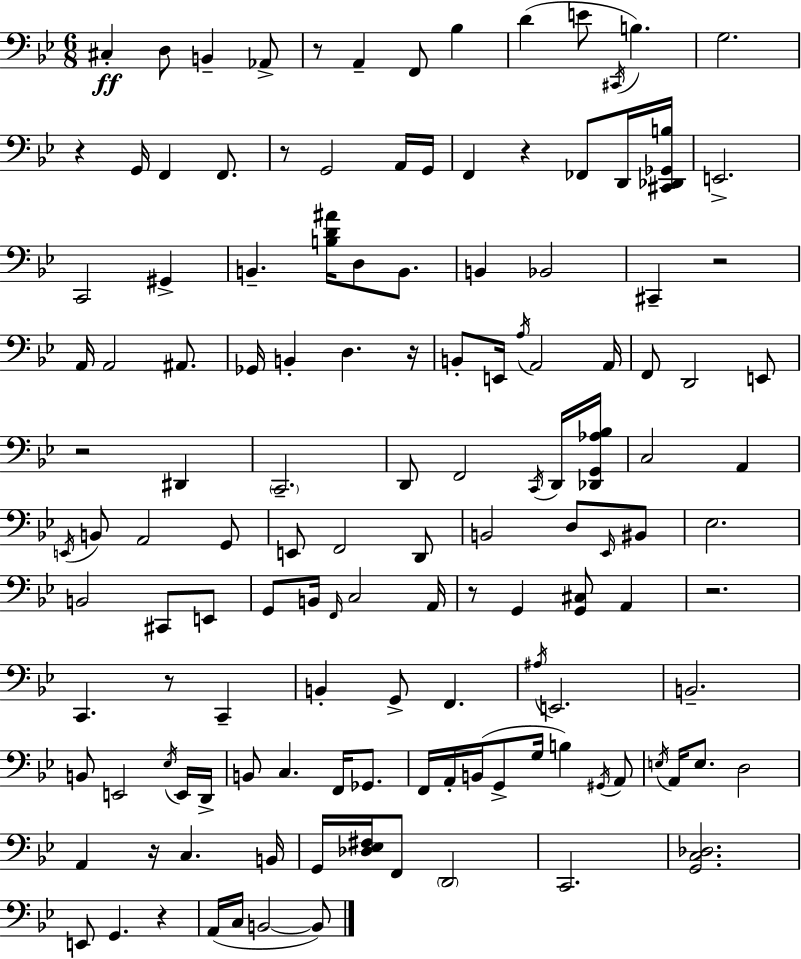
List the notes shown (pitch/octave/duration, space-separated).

C#3/q D3/e B2/q Ab2/e R/e A2/q F2/e Bb3/q D4/q E4/e {C#2/s} B3/q. G3/h. R/q G2/s F2/q F2/e. R/e G2/h A2/s G2/s F2/q R/q Fb2/e D2/s [C#2,Db2,Gb2,B3]/s E2/h. C2/h G#2/q B2/q. [B3,D4,A#4]/s D3/e B2/e. B2/q Bb2/h C#2/q R/h A2/s A2/h A#2/e. Gb2/s B2/q D3/q. R/s B2/e E2/s {A3/s} A2/h A2/s F2/e D2/h E2/e R/h D#2/q C2/h. D2/e F2/h {C2/s} D2/s [Db2,G2,Ab3,Bb3]/s C3/h A2/q {E2/s} B2/e A2/h G2/e E2/e F2/h D2/e B2/h D3/e {Eb2/s} B#2/e Eb3/h. B2/h C#2/e E2/e G2/e B2/s {F2/s} C3/h A2/s R/e G2/q [G2,C#3]/e A2/q R/h. C2/q. R/e C2/q B2/q G2/e F2/q. {A#3/s} E2/h. B2/h. B2/e E2/h {Eb3/s} E2/s D2/s B2/e C3/q. F2/s Gb2/e. F2/s A2/s B2/s G2/e G3/s B3/q {G#2/s} A2/e {E3/s} A2/s E3/e. D3/h A2/q R/s C3/q. B2/s G2/s [Db3,Eb3,F#3]/s F2/e D2/h C2/h. [G2,C3,Db3]/h. E2/e G2/q. R/q A2/s C3/s B2/h B2/e